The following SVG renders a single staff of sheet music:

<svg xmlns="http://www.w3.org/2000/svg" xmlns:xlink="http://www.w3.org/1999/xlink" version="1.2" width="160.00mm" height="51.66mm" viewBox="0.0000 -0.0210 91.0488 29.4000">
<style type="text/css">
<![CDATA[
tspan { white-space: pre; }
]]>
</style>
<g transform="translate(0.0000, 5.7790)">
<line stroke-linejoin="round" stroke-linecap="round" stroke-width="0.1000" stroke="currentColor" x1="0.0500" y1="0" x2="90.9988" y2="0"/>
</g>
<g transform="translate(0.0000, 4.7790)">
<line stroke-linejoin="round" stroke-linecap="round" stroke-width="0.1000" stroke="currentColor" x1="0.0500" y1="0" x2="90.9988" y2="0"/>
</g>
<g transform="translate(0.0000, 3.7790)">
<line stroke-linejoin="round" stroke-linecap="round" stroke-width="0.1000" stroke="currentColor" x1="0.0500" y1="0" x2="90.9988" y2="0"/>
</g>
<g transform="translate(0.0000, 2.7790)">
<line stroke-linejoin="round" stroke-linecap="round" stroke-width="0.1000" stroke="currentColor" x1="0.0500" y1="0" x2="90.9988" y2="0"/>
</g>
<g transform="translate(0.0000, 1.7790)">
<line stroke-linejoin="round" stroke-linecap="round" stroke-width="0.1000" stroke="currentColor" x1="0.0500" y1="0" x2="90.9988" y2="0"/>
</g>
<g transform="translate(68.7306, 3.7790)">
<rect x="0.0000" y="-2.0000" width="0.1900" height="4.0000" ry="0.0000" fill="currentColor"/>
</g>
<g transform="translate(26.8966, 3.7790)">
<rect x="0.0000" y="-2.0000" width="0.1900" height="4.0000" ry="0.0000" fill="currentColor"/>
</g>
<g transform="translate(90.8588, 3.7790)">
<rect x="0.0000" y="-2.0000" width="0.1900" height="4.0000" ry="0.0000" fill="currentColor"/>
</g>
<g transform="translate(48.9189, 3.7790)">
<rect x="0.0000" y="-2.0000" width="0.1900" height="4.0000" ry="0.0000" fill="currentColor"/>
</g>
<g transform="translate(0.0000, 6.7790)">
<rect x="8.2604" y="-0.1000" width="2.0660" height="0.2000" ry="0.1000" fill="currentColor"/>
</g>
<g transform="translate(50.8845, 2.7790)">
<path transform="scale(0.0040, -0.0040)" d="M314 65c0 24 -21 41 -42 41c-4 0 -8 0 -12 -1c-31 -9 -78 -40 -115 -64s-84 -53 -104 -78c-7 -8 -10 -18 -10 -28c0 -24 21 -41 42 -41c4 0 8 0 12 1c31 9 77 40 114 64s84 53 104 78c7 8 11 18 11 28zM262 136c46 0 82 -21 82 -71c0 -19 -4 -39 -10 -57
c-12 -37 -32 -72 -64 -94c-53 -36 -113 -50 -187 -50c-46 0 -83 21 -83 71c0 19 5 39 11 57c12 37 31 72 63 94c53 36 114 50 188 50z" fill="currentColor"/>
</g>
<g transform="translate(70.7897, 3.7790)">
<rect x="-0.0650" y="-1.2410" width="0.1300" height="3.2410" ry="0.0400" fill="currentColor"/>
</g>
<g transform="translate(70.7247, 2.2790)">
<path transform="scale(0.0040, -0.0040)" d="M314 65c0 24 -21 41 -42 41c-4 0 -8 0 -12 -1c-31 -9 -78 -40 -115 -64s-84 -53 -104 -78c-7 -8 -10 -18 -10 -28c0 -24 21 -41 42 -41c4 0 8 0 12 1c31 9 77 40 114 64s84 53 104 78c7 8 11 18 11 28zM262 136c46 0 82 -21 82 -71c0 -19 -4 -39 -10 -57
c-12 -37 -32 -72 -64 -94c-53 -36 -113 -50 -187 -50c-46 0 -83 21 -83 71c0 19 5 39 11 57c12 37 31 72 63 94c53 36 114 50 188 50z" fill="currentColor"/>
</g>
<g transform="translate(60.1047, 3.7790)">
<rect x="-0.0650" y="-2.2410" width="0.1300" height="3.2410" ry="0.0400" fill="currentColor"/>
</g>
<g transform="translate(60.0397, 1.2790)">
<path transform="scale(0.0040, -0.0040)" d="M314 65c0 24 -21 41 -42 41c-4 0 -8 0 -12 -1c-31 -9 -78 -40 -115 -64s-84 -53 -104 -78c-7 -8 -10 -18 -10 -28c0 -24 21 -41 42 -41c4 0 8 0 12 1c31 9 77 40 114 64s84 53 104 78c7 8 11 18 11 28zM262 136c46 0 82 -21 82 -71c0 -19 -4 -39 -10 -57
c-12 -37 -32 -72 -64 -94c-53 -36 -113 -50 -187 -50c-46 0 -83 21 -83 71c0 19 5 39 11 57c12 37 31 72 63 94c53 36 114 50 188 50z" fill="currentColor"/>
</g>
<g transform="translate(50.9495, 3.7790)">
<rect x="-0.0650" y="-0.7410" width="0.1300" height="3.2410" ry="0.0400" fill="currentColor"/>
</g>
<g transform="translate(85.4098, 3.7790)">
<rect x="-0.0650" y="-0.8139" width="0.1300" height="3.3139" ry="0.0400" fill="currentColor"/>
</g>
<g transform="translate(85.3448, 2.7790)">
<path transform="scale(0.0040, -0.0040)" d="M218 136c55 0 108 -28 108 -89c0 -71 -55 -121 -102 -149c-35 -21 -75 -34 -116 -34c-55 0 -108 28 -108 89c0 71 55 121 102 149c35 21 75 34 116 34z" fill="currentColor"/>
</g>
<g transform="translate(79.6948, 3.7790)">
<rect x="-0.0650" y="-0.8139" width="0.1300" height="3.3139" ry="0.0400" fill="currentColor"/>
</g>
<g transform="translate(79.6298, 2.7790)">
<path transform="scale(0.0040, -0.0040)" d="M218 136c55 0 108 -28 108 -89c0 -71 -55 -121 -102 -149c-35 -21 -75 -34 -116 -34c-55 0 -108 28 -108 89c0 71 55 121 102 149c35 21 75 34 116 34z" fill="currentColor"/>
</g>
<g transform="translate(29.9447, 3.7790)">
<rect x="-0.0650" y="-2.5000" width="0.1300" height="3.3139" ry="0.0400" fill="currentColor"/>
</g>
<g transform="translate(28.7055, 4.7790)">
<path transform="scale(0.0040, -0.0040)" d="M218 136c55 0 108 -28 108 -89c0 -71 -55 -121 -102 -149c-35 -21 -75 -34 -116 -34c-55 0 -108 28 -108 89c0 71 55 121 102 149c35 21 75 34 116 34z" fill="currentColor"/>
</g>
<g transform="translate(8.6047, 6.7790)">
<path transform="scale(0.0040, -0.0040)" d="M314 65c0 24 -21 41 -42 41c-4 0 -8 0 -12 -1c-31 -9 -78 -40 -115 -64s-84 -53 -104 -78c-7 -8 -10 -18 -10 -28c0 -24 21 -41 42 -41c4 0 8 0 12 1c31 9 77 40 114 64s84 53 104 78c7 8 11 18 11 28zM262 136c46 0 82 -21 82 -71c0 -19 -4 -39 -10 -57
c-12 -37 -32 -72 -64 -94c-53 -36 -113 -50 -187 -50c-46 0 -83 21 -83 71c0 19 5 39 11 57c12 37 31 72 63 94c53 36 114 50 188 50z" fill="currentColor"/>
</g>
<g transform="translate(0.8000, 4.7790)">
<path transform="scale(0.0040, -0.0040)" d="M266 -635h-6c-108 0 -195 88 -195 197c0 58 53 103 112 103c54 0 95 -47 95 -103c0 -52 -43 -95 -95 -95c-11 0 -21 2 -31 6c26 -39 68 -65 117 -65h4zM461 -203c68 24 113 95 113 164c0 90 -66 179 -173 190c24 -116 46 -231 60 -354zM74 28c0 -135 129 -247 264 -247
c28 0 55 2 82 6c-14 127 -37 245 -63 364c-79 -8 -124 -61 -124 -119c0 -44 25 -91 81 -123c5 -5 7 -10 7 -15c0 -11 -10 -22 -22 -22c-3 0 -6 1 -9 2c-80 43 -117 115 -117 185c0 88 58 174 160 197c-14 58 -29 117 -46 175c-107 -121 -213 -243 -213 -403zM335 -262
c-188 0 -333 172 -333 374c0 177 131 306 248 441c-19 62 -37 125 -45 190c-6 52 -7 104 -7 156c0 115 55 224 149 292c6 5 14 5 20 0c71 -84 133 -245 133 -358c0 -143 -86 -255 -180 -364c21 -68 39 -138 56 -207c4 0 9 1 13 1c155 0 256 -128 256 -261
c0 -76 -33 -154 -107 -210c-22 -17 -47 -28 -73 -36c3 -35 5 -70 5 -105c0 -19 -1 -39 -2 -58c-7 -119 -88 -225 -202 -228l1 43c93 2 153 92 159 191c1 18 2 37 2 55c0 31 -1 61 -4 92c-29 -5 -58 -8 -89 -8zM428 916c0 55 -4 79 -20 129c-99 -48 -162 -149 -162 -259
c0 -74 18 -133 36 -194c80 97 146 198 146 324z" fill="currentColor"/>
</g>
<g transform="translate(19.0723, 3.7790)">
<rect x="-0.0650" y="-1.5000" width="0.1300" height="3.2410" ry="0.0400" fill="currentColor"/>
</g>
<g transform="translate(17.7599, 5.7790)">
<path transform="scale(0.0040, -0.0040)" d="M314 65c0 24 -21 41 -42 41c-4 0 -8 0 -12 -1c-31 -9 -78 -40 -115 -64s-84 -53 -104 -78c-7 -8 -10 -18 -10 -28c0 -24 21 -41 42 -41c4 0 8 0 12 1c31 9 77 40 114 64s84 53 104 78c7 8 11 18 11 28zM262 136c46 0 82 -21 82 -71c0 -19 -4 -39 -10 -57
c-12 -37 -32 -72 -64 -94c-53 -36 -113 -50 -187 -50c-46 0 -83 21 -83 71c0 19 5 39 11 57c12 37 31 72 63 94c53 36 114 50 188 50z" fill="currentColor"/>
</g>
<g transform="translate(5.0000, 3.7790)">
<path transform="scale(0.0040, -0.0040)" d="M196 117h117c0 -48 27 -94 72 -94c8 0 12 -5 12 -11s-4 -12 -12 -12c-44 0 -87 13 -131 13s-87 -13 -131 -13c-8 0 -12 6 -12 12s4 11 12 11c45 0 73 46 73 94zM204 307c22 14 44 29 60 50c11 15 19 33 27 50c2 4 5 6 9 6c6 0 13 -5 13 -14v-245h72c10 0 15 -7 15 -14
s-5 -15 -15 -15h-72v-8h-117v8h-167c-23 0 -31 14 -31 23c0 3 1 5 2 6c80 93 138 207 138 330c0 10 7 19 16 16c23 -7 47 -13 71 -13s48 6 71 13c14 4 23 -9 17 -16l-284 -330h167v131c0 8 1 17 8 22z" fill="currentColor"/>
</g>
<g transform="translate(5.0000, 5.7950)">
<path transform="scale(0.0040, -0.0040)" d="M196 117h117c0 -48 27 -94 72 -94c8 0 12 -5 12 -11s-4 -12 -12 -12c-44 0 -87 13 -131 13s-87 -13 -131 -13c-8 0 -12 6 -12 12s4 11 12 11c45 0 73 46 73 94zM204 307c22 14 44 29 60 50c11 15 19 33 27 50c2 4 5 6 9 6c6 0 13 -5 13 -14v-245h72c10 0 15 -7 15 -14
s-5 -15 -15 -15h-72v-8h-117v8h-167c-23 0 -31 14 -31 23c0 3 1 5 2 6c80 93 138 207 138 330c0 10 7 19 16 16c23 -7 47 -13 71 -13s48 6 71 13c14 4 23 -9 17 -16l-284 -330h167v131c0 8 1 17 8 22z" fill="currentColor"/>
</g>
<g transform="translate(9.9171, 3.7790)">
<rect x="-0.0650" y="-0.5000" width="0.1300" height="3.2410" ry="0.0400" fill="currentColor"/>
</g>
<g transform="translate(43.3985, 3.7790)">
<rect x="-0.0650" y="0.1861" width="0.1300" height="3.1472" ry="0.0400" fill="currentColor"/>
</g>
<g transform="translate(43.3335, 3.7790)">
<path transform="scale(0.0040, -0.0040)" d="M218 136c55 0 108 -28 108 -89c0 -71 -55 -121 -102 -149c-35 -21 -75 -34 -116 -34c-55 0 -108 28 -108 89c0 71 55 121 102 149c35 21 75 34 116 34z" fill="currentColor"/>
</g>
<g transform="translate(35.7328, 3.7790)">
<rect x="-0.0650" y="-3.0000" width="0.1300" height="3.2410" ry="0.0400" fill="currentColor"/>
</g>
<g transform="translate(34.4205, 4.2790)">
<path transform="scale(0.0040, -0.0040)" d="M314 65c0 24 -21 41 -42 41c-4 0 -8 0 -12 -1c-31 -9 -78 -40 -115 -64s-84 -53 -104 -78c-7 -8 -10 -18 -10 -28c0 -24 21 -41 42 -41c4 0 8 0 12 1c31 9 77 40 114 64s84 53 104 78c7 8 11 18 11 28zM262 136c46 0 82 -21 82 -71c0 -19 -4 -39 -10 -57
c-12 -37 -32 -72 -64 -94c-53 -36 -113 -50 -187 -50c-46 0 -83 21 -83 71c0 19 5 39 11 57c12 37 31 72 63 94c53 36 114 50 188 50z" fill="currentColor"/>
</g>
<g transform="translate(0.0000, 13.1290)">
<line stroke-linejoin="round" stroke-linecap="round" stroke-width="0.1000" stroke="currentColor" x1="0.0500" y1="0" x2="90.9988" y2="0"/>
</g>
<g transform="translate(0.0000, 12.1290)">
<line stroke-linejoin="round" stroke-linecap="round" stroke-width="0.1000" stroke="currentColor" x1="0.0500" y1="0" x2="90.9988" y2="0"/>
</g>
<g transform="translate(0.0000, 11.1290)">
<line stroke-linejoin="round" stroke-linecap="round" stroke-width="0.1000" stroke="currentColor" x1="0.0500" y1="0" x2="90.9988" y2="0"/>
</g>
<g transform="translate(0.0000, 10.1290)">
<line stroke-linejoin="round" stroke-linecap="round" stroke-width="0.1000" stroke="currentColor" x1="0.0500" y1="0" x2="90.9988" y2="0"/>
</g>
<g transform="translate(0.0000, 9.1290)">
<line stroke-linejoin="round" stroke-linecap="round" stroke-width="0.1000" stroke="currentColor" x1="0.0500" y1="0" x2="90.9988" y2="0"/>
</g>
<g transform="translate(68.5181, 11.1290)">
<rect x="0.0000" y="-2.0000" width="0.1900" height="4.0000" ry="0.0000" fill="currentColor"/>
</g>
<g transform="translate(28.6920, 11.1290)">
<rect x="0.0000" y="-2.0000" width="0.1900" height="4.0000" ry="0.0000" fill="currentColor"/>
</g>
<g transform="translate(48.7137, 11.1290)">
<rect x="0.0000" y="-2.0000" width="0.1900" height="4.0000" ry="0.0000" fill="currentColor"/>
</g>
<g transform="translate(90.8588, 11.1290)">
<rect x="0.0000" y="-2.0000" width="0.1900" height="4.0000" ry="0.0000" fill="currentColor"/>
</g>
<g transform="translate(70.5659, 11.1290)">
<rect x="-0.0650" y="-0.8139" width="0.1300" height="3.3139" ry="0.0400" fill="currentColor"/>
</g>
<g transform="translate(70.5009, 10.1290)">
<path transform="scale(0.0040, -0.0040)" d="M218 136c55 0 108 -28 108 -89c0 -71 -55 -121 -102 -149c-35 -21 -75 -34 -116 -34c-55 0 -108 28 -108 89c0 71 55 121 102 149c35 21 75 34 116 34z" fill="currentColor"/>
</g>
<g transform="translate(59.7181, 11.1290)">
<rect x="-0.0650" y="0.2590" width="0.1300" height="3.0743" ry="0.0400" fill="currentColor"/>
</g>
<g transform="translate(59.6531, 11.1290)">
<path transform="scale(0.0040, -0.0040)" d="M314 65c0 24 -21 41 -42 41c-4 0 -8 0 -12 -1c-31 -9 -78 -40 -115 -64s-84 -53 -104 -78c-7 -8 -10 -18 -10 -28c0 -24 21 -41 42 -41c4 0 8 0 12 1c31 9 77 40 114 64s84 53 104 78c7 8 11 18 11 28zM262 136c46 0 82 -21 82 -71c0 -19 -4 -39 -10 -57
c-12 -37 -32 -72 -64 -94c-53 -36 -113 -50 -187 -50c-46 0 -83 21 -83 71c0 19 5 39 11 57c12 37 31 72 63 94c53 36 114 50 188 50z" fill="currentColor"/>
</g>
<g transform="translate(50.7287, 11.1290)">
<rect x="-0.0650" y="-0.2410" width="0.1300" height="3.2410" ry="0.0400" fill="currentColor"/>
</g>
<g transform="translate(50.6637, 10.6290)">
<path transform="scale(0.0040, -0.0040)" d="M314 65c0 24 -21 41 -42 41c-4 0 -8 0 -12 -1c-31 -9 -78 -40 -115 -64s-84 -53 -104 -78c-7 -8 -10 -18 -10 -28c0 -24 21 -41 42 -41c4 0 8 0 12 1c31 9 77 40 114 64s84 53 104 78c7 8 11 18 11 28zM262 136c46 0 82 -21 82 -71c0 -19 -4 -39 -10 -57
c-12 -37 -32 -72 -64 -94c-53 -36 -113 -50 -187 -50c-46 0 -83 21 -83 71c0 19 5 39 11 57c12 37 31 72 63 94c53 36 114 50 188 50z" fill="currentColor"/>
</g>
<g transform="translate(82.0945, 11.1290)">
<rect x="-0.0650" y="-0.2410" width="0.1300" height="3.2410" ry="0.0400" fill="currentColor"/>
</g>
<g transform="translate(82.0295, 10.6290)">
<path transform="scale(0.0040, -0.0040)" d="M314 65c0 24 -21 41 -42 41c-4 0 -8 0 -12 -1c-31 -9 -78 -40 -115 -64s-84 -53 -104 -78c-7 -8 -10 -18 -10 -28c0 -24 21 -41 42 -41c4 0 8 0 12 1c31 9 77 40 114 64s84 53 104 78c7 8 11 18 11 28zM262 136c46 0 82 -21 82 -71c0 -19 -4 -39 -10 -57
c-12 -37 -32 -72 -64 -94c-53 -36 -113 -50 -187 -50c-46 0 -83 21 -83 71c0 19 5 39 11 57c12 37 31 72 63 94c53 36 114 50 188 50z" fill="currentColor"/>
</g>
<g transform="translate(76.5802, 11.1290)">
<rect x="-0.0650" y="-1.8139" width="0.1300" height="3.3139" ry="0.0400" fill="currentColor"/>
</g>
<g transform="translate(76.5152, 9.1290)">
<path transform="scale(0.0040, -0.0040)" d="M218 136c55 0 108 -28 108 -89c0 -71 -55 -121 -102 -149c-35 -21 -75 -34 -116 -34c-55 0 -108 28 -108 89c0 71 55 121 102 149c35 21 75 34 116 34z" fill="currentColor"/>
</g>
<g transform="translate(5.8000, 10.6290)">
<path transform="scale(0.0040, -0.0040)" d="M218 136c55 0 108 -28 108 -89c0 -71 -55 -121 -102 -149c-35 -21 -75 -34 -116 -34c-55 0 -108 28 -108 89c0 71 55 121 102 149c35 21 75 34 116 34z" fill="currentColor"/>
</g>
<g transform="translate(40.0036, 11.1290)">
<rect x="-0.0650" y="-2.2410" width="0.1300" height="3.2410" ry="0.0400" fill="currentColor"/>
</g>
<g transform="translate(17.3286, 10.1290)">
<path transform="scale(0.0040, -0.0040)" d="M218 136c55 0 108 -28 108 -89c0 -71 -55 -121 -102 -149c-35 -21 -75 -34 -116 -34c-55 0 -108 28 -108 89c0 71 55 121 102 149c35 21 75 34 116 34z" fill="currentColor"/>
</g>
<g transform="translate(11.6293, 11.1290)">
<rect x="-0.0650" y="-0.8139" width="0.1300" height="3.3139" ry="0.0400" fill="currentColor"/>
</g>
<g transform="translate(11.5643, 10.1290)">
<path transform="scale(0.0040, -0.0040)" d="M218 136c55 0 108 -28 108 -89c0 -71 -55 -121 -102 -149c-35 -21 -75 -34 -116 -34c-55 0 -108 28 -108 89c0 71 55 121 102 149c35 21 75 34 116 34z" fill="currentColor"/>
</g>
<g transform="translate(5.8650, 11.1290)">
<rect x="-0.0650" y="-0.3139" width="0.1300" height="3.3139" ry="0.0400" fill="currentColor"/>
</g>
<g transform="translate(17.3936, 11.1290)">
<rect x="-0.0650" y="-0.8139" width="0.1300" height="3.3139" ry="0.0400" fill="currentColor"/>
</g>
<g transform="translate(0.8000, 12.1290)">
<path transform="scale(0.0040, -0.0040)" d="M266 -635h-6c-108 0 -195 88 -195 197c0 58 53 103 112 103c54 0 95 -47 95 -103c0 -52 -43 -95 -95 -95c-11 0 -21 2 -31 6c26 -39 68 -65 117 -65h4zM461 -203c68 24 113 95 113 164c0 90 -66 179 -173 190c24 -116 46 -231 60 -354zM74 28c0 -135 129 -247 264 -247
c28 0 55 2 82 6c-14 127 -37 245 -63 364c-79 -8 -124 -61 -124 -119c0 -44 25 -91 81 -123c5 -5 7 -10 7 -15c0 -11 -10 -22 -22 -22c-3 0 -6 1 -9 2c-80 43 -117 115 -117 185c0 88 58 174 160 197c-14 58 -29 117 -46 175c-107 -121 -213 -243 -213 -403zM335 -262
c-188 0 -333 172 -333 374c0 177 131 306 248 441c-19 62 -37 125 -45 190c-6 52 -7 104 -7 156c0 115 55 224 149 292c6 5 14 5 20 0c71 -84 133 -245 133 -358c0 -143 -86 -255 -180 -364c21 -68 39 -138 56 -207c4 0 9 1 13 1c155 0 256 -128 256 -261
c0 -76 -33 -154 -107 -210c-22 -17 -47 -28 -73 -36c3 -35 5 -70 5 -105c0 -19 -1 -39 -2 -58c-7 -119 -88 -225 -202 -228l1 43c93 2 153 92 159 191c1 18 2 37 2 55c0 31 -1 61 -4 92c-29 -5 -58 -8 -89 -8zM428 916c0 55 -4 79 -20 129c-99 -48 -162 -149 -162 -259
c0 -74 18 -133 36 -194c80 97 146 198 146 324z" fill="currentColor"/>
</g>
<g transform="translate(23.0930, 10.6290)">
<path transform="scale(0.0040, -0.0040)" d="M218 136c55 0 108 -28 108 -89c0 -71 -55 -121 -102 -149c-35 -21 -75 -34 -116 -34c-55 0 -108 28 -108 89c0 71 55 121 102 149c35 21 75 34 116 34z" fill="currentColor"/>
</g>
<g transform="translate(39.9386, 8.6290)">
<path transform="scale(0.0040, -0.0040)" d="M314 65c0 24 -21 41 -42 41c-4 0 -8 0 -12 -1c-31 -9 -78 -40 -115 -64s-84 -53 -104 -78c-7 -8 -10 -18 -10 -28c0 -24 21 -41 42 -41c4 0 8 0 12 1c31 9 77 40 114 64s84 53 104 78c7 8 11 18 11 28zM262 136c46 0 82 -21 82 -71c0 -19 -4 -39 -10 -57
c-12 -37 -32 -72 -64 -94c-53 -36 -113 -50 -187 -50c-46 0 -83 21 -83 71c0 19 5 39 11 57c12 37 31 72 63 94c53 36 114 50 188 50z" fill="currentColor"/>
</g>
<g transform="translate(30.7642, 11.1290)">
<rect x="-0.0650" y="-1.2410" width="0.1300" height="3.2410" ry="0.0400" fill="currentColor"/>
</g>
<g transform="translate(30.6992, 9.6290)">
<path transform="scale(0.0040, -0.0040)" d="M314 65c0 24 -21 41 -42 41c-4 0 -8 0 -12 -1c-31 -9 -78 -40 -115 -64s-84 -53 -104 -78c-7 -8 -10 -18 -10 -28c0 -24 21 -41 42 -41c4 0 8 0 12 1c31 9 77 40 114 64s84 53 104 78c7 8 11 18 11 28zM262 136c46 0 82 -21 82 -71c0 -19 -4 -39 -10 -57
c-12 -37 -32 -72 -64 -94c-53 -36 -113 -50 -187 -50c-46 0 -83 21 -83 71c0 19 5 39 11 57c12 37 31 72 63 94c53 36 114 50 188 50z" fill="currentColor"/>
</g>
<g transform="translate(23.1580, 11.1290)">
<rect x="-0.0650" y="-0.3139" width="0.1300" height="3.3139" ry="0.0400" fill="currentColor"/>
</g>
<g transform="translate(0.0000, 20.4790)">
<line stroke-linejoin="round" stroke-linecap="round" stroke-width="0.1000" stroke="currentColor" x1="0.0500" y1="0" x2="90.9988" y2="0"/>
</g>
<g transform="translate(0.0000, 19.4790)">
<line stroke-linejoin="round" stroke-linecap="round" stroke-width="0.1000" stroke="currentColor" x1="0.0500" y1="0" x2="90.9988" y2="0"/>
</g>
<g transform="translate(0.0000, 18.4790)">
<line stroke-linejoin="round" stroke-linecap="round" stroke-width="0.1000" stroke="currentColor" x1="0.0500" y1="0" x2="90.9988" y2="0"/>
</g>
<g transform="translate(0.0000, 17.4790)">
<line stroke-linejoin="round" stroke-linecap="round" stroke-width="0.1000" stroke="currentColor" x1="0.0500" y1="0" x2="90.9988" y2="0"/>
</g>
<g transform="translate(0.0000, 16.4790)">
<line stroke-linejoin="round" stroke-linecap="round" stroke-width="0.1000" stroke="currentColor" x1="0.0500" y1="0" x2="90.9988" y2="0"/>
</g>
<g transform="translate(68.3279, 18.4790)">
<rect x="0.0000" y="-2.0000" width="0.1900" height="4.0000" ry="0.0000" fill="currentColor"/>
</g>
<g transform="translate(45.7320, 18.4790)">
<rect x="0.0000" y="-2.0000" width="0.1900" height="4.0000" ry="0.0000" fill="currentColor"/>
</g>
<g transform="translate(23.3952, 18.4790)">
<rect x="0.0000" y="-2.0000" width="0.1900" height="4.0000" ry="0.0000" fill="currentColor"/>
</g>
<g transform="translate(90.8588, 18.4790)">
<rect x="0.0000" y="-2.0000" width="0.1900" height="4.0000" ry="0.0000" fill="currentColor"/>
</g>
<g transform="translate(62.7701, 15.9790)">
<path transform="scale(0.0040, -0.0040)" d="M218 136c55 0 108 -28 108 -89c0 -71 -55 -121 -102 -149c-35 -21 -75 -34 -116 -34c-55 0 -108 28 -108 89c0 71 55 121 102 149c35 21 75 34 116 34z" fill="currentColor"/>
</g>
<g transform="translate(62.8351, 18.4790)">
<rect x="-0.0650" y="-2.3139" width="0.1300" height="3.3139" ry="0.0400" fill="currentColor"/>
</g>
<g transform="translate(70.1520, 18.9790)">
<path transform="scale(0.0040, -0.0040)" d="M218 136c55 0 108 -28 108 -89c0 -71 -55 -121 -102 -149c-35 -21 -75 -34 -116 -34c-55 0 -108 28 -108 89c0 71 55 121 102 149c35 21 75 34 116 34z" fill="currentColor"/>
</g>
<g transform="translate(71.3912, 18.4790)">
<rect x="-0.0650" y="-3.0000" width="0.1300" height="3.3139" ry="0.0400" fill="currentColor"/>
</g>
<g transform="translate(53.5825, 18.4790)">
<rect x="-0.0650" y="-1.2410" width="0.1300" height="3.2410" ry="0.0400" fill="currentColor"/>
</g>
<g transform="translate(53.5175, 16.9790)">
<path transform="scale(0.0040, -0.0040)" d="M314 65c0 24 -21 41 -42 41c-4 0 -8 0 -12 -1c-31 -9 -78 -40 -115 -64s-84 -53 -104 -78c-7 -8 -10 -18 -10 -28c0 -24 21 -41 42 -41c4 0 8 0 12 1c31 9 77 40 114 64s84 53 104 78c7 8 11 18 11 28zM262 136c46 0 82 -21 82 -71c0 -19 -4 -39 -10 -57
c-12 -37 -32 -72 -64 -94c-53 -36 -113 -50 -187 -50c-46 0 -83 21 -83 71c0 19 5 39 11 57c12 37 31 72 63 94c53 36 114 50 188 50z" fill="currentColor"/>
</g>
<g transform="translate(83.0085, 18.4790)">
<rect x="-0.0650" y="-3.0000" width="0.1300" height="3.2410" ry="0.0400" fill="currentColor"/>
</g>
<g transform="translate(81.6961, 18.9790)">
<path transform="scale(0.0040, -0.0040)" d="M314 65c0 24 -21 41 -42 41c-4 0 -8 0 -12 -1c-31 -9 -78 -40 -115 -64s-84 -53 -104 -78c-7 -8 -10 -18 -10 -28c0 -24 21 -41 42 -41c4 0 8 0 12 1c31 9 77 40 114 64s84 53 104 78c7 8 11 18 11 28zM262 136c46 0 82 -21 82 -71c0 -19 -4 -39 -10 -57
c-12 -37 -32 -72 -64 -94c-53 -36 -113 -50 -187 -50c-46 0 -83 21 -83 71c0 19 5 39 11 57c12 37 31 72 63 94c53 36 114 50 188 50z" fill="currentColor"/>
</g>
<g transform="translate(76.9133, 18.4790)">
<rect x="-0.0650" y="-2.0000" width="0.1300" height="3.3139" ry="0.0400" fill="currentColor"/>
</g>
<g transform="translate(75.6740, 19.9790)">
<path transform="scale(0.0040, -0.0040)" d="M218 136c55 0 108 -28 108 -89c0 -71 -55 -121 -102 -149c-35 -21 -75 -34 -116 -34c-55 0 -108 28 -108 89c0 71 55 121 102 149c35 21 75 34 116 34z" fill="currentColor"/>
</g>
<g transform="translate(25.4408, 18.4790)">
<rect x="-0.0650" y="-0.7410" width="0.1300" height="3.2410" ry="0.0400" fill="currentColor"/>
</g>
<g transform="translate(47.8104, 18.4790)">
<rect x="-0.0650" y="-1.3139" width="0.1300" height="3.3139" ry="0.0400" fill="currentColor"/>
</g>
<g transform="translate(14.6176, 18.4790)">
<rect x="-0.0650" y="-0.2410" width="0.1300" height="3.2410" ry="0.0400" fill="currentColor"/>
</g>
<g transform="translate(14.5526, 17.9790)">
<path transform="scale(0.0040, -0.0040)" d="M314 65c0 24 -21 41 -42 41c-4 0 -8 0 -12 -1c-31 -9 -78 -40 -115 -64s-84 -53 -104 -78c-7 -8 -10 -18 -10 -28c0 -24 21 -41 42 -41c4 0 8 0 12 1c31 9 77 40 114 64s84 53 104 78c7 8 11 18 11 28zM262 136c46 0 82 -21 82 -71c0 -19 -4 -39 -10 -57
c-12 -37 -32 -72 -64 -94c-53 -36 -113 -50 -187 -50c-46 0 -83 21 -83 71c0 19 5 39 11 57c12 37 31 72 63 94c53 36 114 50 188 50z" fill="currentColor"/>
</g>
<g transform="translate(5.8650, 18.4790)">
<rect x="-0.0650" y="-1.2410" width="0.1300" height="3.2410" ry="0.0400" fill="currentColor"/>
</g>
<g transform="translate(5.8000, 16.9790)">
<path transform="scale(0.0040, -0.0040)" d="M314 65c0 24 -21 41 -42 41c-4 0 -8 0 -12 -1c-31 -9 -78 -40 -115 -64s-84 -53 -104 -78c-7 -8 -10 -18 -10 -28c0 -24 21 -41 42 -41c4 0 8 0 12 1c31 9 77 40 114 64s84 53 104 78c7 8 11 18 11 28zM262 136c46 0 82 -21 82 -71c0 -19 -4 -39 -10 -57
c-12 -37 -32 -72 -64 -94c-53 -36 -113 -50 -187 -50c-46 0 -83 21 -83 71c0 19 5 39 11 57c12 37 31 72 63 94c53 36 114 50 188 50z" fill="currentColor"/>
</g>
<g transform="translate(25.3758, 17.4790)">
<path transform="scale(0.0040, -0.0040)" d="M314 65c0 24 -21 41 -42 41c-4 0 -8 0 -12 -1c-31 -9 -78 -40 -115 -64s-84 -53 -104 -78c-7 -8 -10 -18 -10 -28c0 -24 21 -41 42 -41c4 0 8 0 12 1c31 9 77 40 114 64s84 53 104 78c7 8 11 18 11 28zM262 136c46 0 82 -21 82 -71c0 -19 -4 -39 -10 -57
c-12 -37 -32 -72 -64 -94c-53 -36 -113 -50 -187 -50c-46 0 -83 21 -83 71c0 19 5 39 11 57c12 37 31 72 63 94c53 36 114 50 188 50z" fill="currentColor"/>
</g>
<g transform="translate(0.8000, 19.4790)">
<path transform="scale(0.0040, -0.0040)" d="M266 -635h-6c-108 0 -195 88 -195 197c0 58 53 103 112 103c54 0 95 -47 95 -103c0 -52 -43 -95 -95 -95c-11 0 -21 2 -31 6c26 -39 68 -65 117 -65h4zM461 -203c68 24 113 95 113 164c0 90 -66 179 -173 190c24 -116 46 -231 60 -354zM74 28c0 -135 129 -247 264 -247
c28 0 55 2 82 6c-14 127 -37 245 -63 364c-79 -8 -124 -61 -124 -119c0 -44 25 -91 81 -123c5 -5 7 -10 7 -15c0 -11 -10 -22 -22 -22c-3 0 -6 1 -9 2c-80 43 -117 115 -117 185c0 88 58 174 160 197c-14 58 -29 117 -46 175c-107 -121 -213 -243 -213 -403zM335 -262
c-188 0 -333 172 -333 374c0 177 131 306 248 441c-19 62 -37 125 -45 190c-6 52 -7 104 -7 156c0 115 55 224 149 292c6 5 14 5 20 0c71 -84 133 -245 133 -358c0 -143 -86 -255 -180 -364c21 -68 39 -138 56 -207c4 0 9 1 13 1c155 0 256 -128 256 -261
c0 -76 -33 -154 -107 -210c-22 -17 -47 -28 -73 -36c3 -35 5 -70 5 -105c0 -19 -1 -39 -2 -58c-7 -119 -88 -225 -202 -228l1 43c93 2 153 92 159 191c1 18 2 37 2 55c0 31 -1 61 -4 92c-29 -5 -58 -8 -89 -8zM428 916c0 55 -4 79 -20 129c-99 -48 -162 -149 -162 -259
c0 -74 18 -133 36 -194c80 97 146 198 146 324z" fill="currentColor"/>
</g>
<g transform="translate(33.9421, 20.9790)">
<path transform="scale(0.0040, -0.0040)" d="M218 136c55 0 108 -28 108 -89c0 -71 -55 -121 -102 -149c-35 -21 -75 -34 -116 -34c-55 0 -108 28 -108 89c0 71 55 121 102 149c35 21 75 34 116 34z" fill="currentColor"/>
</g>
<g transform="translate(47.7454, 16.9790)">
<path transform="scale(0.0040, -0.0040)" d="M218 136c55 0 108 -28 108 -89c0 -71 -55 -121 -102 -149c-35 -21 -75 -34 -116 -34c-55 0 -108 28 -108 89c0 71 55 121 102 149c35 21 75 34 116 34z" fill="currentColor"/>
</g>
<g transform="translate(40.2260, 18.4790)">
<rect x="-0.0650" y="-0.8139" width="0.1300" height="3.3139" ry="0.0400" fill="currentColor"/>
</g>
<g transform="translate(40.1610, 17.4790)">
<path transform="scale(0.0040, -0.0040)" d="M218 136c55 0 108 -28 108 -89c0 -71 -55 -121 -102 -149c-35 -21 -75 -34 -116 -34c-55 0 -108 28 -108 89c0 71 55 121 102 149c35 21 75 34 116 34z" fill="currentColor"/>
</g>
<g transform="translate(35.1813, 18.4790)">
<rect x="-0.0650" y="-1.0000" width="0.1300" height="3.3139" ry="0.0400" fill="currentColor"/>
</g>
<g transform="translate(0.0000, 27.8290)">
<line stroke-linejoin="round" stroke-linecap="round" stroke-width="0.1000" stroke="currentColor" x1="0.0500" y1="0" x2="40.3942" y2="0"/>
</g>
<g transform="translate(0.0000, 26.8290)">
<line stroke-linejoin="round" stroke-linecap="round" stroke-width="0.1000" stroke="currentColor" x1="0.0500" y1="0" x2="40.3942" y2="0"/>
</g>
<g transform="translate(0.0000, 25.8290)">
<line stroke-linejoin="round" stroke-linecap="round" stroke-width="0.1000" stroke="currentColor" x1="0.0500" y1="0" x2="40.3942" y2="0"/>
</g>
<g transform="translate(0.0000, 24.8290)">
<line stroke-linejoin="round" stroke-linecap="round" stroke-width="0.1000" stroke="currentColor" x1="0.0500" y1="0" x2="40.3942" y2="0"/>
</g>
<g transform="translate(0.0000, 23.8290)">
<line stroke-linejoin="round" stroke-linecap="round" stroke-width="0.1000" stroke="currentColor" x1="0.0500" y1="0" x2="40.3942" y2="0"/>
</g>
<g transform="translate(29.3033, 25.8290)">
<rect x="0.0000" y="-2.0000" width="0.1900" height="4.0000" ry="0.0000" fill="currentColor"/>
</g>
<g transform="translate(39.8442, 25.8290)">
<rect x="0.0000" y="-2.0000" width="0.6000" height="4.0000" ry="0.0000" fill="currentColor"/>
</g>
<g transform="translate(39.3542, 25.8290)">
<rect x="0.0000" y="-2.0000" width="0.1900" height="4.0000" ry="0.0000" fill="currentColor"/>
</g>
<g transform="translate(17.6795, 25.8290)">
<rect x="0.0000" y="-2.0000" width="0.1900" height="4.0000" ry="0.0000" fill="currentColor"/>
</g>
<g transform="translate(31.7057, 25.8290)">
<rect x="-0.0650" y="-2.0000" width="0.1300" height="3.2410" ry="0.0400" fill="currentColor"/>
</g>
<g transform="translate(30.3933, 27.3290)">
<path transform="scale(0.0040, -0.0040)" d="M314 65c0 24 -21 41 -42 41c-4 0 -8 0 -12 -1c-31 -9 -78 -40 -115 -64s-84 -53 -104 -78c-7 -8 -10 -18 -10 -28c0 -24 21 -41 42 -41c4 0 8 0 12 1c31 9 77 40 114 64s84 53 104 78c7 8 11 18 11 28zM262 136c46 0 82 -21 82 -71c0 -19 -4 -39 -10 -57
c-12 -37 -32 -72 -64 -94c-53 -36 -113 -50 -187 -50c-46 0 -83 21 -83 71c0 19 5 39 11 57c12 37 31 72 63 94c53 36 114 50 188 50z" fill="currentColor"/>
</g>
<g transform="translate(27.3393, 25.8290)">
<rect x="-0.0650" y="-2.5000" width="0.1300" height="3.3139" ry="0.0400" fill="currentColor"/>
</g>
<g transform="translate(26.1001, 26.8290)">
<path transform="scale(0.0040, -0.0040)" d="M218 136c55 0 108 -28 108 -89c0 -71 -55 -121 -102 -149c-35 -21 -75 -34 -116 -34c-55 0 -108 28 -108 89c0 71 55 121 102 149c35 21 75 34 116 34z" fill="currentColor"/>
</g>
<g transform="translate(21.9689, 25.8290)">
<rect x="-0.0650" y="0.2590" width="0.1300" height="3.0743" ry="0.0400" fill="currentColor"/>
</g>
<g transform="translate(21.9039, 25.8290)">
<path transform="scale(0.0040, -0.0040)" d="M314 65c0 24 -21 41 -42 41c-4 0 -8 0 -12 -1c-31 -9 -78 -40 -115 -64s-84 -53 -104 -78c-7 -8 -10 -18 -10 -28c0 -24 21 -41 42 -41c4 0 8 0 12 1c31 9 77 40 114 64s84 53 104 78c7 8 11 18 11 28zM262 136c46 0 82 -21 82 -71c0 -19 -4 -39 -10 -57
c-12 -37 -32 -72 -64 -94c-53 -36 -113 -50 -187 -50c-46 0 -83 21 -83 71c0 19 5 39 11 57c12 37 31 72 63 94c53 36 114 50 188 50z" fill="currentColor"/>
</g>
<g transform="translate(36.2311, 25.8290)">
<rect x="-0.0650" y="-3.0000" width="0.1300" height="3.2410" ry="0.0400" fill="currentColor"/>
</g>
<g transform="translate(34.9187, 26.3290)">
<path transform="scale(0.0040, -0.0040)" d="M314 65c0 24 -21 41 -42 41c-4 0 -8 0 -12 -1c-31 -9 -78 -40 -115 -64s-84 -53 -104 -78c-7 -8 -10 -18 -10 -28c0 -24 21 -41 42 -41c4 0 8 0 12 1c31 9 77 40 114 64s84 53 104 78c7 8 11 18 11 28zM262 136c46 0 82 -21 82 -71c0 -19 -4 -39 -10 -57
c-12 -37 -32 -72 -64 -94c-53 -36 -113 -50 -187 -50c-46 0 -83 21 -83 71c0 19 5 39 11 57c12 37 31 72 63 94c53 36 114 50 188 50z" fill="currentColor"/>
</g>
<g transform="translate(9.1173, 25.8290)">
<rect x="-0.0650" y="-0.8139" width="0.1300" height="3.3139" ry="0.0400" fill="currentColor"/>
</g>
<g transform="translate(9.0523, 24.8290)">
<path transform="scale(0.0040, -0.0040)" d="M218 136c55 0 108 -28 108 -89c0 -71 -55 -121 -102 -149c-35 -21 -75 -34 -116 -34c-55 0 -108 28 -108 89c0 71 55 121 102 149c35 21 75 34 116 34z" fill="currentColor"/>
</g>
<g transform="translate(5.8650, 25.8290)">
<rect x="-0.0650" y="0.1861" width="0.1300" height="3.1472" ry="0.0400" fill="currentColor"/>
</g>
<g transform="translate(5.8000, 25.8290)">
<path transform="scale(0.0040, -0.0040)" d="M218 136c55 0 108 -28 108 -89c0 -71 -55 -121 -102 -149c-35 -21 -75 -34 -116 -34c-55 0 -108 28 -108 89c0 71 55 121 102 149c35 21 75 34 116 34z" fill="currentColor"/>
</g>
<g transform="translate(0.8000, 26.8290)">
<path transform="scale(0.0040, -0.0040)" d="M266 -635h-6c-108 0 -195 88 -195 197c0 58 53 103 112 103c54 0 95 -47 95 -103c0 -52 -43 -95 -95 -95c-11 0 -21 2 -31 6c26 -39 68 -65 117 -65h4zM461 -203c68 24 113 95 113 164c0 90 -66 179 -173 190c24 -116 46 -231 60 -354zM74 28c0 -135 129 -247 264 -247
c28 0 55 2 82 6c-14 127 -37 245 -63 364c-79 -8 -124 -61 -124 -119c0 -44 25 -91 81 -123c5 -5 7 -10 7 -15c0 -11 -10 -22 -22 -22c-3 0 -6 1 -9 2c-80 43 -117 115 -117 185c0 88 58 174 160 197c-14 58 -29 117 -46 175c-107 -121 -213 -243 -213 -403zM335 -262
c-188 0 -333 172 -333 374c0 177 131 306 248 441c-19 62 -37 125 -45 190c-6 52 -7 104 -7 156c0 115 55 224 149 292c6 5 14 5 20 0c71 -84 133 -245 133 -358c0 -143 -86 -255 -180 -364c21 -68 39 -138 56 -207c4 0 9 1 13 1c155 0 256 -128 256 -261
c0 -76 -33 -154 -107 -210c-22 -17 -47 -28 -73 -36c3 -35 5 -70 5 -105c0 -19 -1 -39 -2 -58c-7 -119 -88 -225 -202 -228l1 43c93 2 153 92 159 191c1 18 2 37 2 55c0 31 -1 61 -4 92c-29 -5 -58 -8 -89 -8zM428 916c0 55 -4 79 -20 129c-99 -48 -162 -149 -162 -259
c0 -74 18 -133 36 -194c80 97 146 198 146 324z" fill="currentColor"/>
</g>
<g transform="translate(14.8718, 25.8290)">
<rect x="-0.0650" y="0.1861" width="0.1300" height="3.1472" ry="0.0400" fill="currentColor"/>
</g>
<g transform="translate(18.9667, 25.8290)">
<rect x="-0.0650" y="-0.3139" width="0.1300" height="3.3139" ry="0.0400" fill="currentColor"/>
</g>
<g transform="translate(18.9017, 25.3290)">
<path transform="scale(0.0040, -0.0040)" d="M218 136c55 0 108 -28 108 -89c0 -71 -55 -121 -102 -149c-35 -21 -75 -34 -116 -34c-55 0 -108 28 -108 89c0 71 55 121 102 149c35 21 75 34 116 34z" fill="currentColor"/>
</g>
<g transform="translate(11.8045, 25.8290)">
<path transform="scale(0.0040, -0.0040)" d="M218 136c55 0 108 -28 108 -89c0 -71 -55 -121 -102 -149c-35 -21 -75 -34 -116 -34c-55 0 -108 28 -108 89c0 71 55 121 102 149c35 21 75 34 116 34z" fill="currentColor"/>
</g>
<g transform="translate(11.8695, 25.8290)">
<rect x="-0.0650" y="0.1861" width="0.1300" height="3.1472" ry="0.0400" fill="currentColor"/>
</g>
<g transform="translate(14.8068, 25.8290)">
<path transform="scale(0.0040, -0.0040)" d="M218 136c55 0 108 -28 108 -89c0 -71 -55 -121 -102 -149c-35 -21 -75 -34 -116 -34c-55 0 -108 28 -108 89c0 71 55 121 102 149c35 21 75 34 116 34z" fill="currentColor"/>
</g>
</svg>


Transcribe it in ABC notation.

X:1
T:
M:4/4
L:1/8
K:C
C4 E4 | G2 A4 B2 | d4 g4 | e4 d2 d2 |
c2 d2 d2 c2 | e4 g4 | c4 B4 | d2 f2 c4 |
e4 c4 | d4 D2 d2 | e2 e4 g2 | A2 F2 A4 |
B2 d2 B2 B2 | c2 B4 G2 | F4 A4 |]